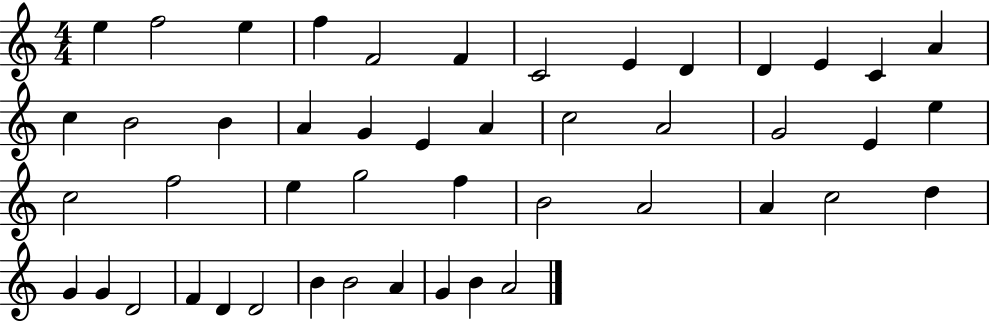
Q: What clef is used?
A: treble